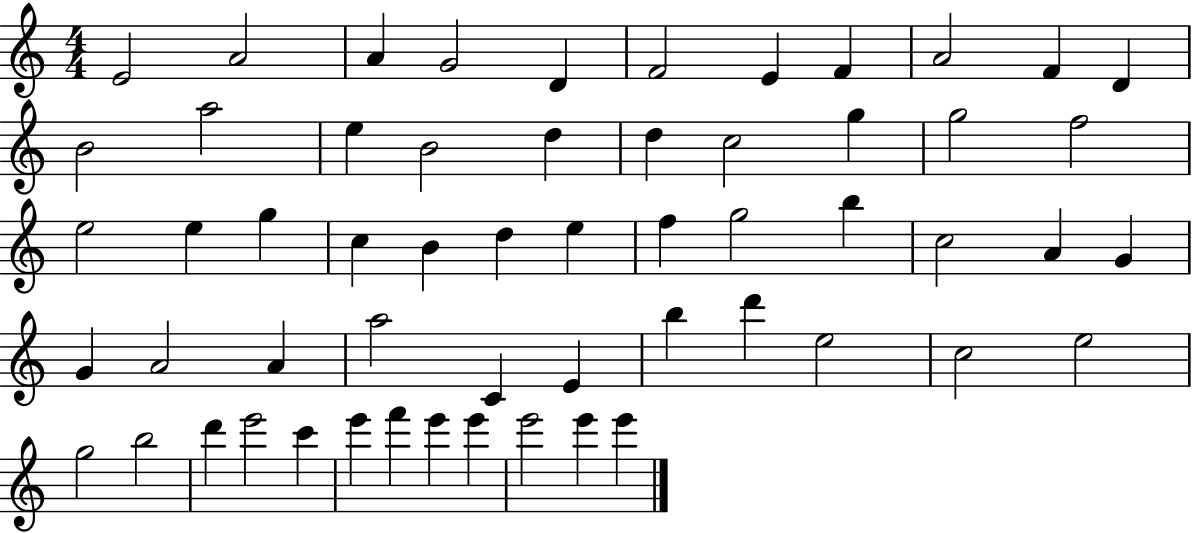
X:1
T:
M:4/4
L:1/8
K:C
E4 A4 | A2 G4 D2 | F4 E2 F2 | A4 F2 D2 |
B4 a4 | e2 B4 d2 | d2 c4 g2 | g4 f4 |
e4 e2 g2 | c2 B2 d2 e2 | f2 g4 b2 | c4 A2 G2 |
G2 A4 A2 | a4 C2 E2 | b2 d'2 e4 | c4 e4 |
g4 b4 | d'2 e'4 c'2 | e'2 f'2 e'2 e'2 | e'4 e'2 e'2 |]